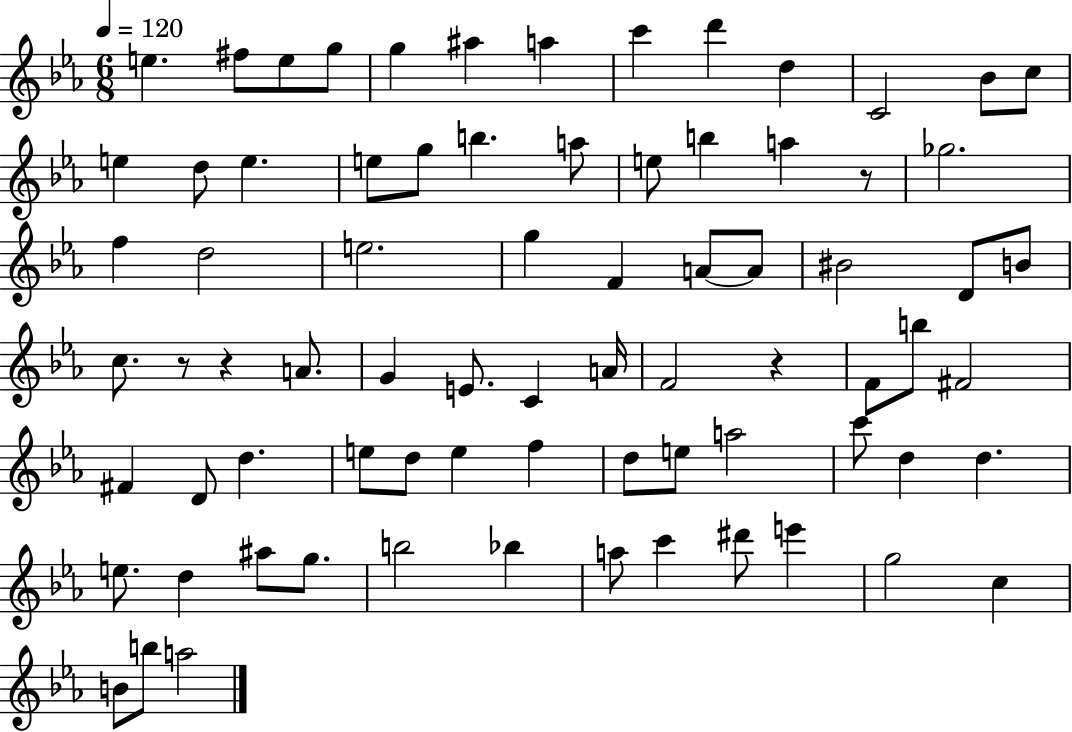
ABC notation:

X:1
T:
M:6/8
L:1/8
Q:1/4=120
K:Eb
=e3 ^f =e g | g2 ^a2 =a2 | c'2 d'2 d2 | C4 B c |
=e2 d =e3 | =e g =b3 =a | =e =b2 =a2 z | _g6 |
f2 d4 | =e6 | g2 F2 =A- =A | ^B4 D =B |
c3/2 z z2 =A3/2 | G2 =E3/2 C2 =A/2 | F4 z2 | F =b ^F4 |
^F2 D d3 | =e d =e2 f2 | d =e =a4 | c' d2 d3 |
=e3/2 d2 ^a g3/2 | =b4 _b2 | =a c'2 ^d' =e'2 | g4 c2 |
=B =b =a4 |]